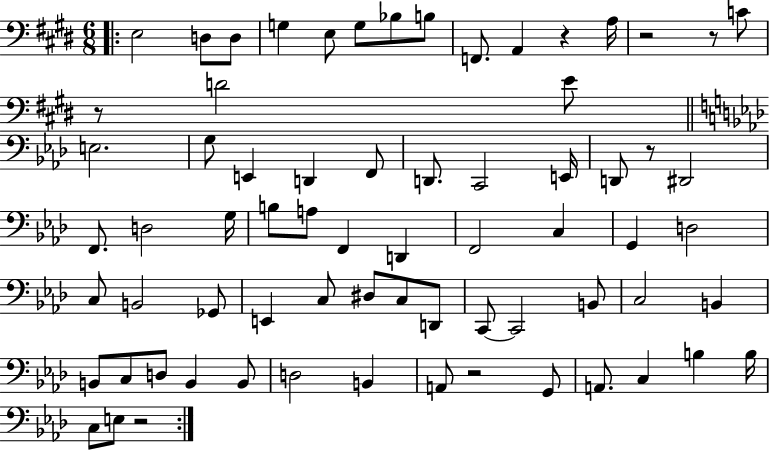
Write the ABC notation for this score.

X:1
T:
M:6/8
L:1/8
K:E clef=bass
|: E,4 =D, =D, | =G,2 E, =G, _B, =B, | =F,,3/2 A,,2 z2 A,/2 | z4 z =C |
z =D4 E ||
K:Fm clef=bass
=E,6 | G, =E,,2 =D,,2 F,, | =D,,3/2 C,,4 =E,,/2 | =D,, z ^D,,4 |
F,,3/2 =D,4 G,/2 | =B, =A, F,,2 =D,,2 | F,,4 C,2 | G,,2 =D,4 |
C, =B,,4 _G,, | =E,,2 C, ^D, C, =D,, | C,,- C,,4 =B,, | C,4 =B,,2 |
=B,, C, =D, =B,,2 =B,, | =D,4 =B,,2 | =A,, z4 G,, | =A,,3/2 C,2 =B,2 =B,/2 |
C, =E, z4 :|